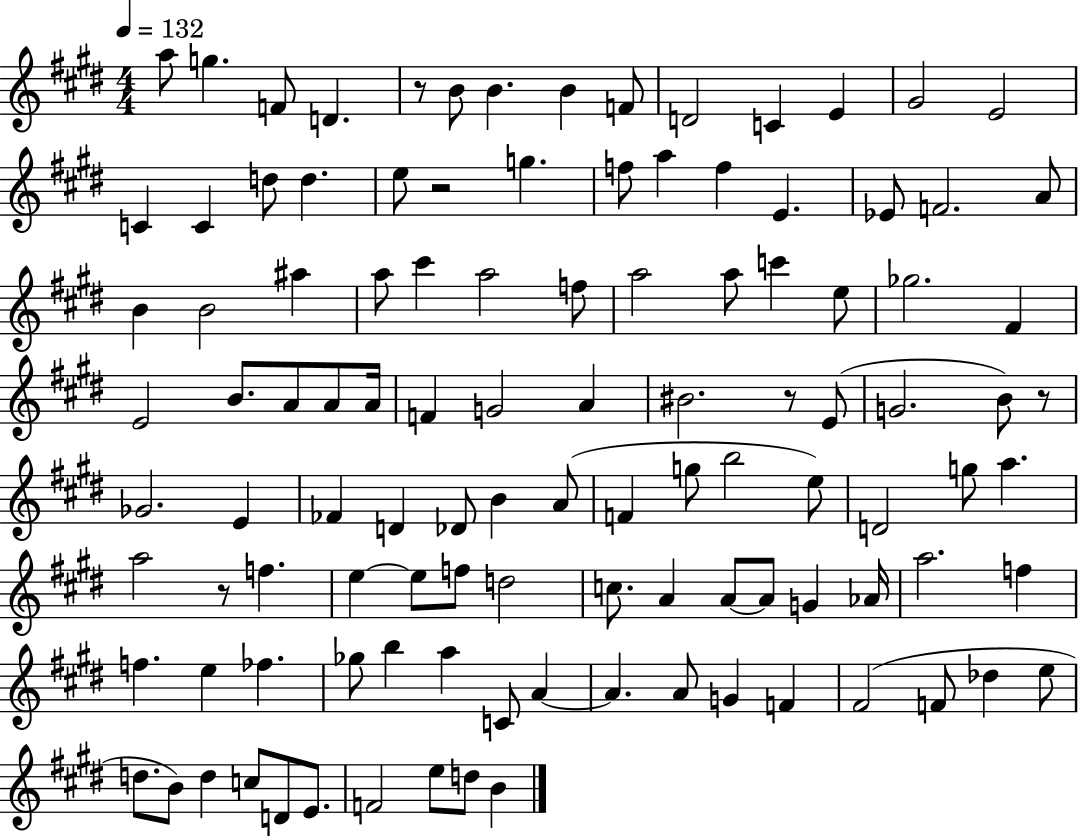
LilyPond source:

{
  \clef treble
  \numericTimeSignature
  \time 4/4
  \key e \major
  \tempo 4 = 132
  a''8 g''4. f'8 d'4. | r8 b'8 b'4. b'4 f'8 | d'2 c'4 e'4 | gis'2 e'2 | \break c'4 c'4 d''8 d''4. | e''8 r2 g''4. | f''8 a''4 f''4 e'4. | ees'8 f'2. a'8 | \break b'4 b'2 ais''4 | a''8 cis'''4 a''2 f''8 | a''2 a''8 c'''4 e''8 | ges''2. fis'4 | \break e'2 b'8. a'8 a'8 a'16 | f'4 g'2 a'4 | bis'2. r8 e'8( | g'2. b'8) r8 | \break ges'2. e'4 | fes'4 d'4 des'8 b'4 a'8( | f'4 g''8 b''2 e''8) | d'2 g''8 a''4. | \break a''2 r8 f''4. | e''4~ e''8 f''8 d''2 | c''8. a'4 a'8~ a'8 g'4 aes'16 | a''2. f''4 | \break f''4. e''4 fes''4. | ges''8 b''4 a''4 c'8 a'4~ | a'4. a'8 g'4 f'4 | fis'2( f'8 des''4 e''8 | \break d''8. b'8) d''4 c''8 d'8 e'8. | f'2 e''8 d''8 b'4 | \bar "|."
}